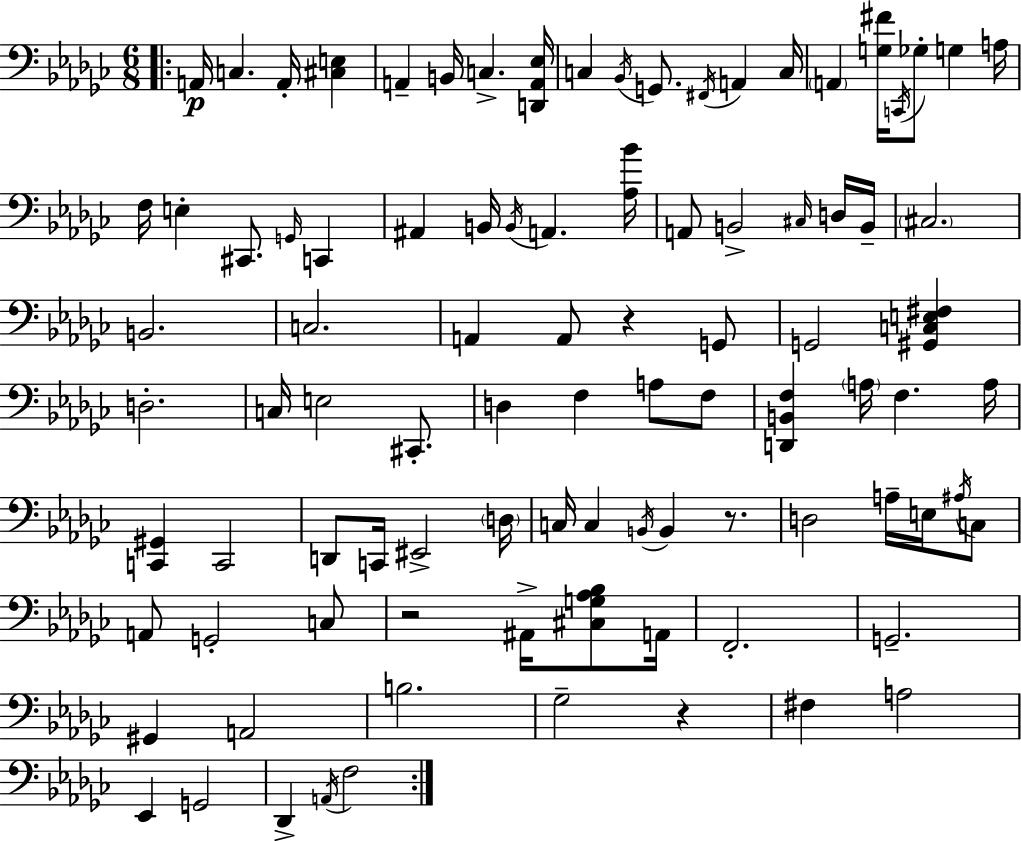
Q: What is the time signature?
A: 6/8